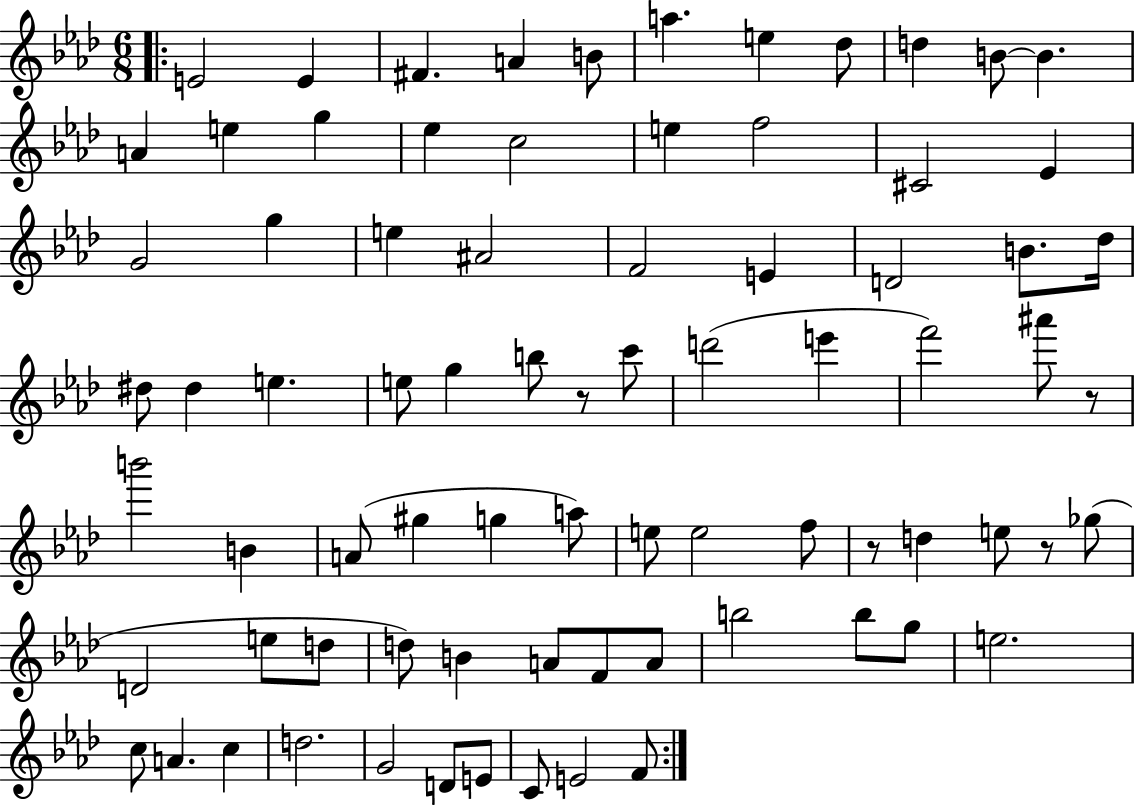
X:1
T:
M:6/8
L:1/8
K:Ab
|: =E4 =E2 | ^F3 =A2 =B | =a3 =e2 d | =d2 =B- =B3 |
=A2 =e2 g2 | e2 c4 | =e2 f4 | ^C4 E2 |
G4 g2 | =e2 ^A4 | F4 =E2 | =D4 =B3/2 _d/2 |
^d ^d2 =e3 | =e g2 =b z c' | (=d'4 =e'2 | f'4) ^a' z |
=b'4 =B2 | (=A ^g2 =g2 =a) | =e =e4 f | z =d2 =e z (_g |
=D4 =e =d | =d) =B2 =A F =A | =b4 =b g | =e6 |
c =A3 c2 | =d6 | G4 =D =E | C =E4 F :|